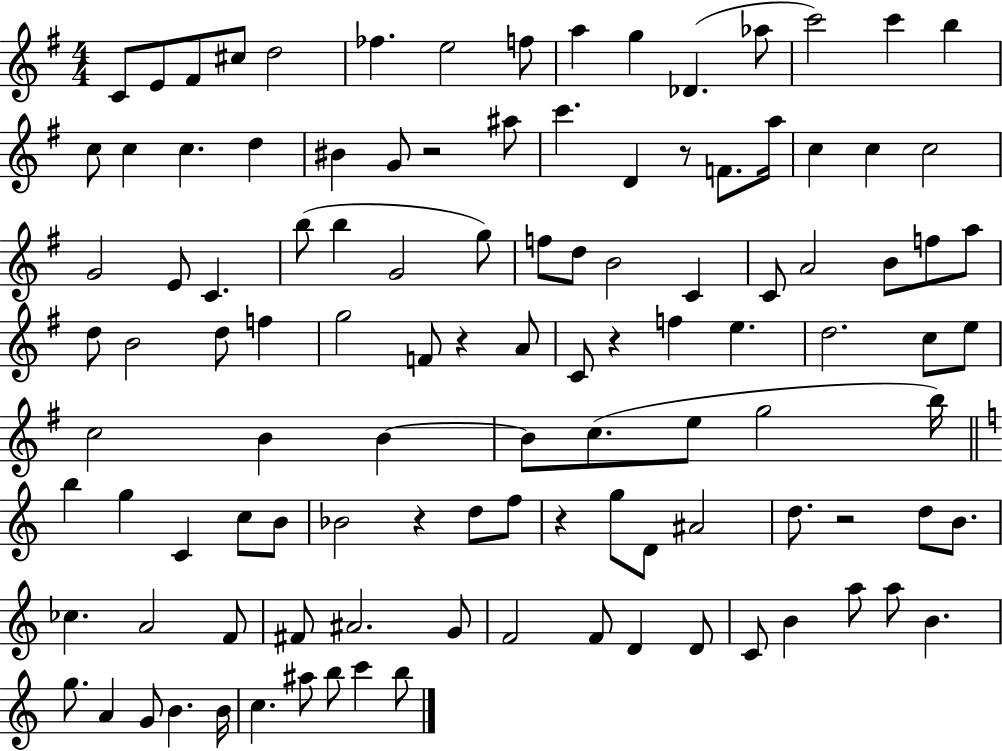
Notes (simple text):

C4/e E4/e F#4/e C#5/e D5/h Fb5/q. E5/h F5/e A5/q G5/q Db4/q. Ab5/e C6/h C6/q B5/q C5/e C5/q C5/q. D5/q B#4/q G4/e R/h A#5/e C6/q. D4/q R/e F4/e. A5/s C5/q C5/q C5/h G4/h E4/e C4/q. B5/e B5/q G4/h G5/e F5/e D5/e B4/h C4/q C4/e A4/h B4/e F5/e A5/e D5/e B4/h D5/e F5/q G5/h F4/e R/q A4/e C4/e R/q F5/q E5/q. D5/h. C5/e E5/e C5/h B4/q B4/q B4/e C5/e. E5/e G5/h B5/s B5/q G5/q C4/q C5/e B4/e Bb4/h R/q D5/e F5/e R/q G5/e D4/e A#4/h D5/e. R/h D5/e B4/e. Cb5/q. A4/h F4/e F#4/e A#4/h. G4/e F4/h F4/e D4/q D4/e C4/e B4/q A5/e A5/e B4/q. G5/e. A4/q G4/e B4/q. B4/s C5/q. A#5/e B5/e C6/q B5/e